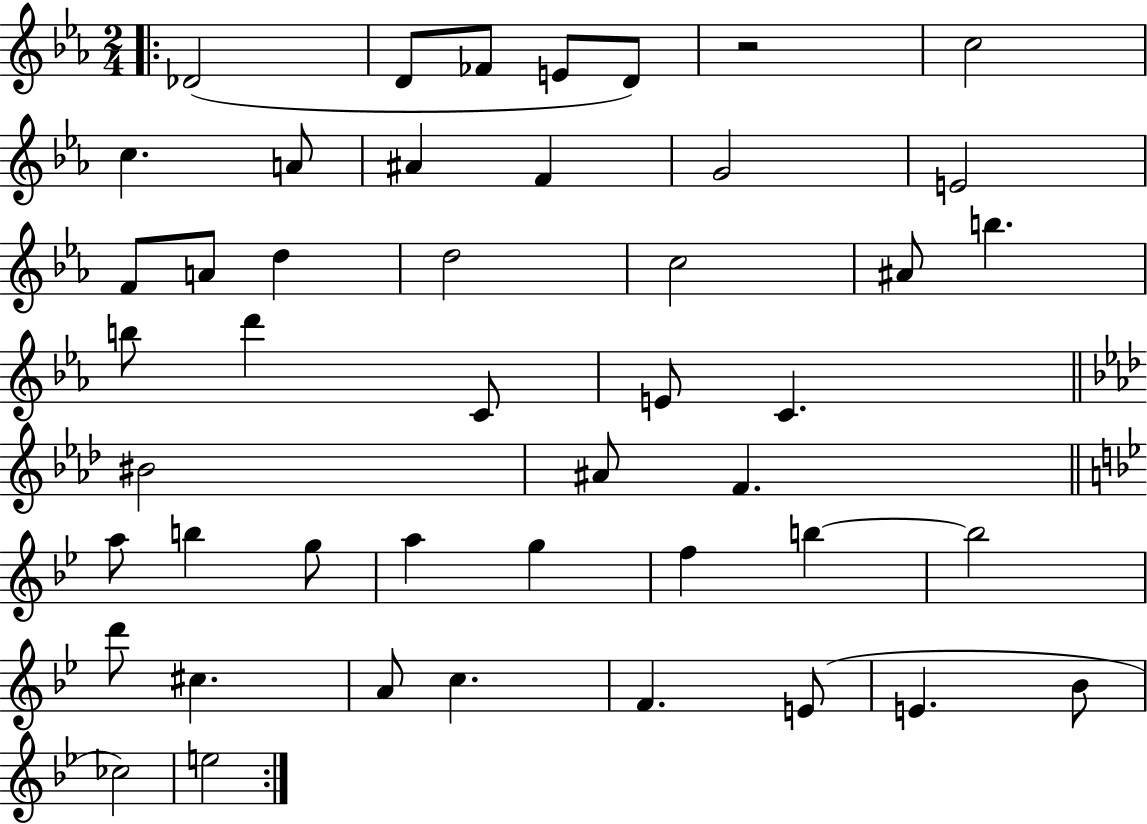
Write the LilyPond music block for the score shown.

{
  \clef treble
  \numericTimeSignature
  \time 2/4
  \key ees \major
  \repeat volta 2 { \bar ".|:" des'2( | d'8 fes'8 e'8 d'8) | r2 | c''2 | \break c''4. a'8 | ais'4 f'4 | g'2 | e'2 | \break f'8 a'8 d''4 | d''2 | c''2 | ais'8 b''4. | \break b''8 d'''4 c'8 | e'8 c'4. | \bar "||" \break \key aes \major bis'2 | ais'8 f'4. | \bar "||" \break \key bes \major a''8 b''4 g''8 | a''4 g''4 | f''4 b''4~ | b''2 | \break d'''8 cis''4. | a'8 c''4. | f'4. e'8( | e'4. bes'8 | \break ces''2) | e''2 | }
}